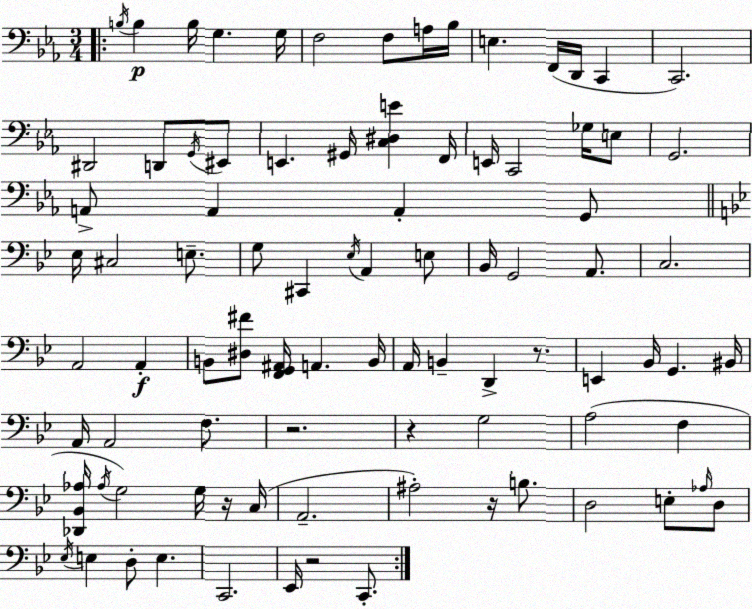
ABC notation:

X:1
T:
M:3/4
L:1/8
K:Eb clef=bass
|: {/=B,/2} !p!=B,2 =B,/2 G,3 G,/2 | F,4 F, =A,/2 B,/2 | =E,3 (F,,/2 D,,/2 C,,2 | C,,6) |
^D,,4 =D,, {/G,,/2} ^E,, | =E,,3 ^G,,/2 [C,^D,=E]2 F,,/2 | =E,,/2 C,,4 _G,/2 =E, | G,,6 |
!accent!=A,, =A,,2 .=A,,2 G,, ||
K:Gm clef=bass
E,/2 ^C,4 !tenuto!=E,3/2 | G, ^C,,2 {/E,/2} A,,2 =E, | B,,/2 G,,4 A,,3/2 | C,6 |
A,,4 !f!.A,,2 | =B,, [^D,^F] [=F,,G,,^A,,]/2 =A,,3 =B,,/2 | A,,/2 !tenuto!=B,,2 !accent!D,,2 z3/2 | =E,,2 B,,/2 G,,3 ^B,,/2 |
A,,/2 A,,4 F,3/2 | z6 | z2 G,4 | (A,4 F,2 |
[_D,,B,,_A,]/2 {/_A,/2} G,4) G,/2 z/2 (C,/2 | !tenuto!A,,6 | .^A,4) z/2 =B,3/2 | D,4 .=E, {_A,/2} D, |
{/E,/2} =E,2 .D, =E,3 | C,,6 | E,,/2 z4 .C,,3/2 :|